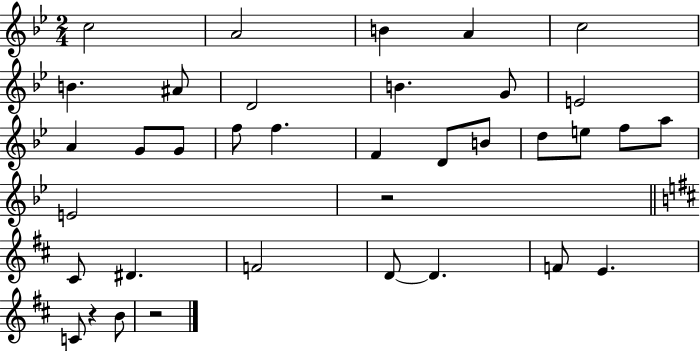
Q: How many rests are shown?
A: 3